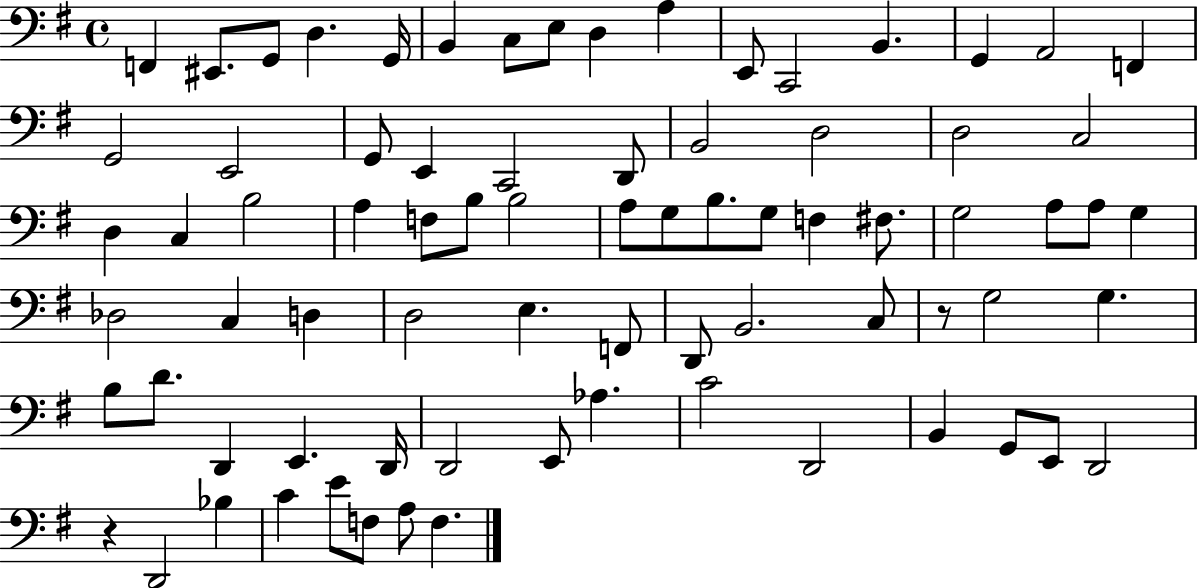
{
  \clef bass
  \time 4/4
  \defaultTimeSignature
  \key g \major
  f,4 eis,8. g,8 d4. g,16 | b,4 c8 e8 d4 a4 | e,8 c,2 b,4. | g,4 a,2 f,4 | \break g,2 e,2 | g,8 e,4 c,2 d,8 | b,2 d2 | d2 c2 | \break d4 c4 b2 | a4 f8 b8 b2 | a8 g8 b8. g8 f4 fis8. | g2 a8 a8 g4 | \break des2 c4 d4 | d2 e4. f,8 | d,8 b,2. c8 | r8 g2 g4. | \break b8 d'8. d,4 e,4. d,16 | d,2 e,8 aes4. | c'2 d,2 | b,4 g,8 e,8 d,2 | \break r4 d,2 bes4 | c'4 e'8 f8 a8 f4. | \bar "|."
}